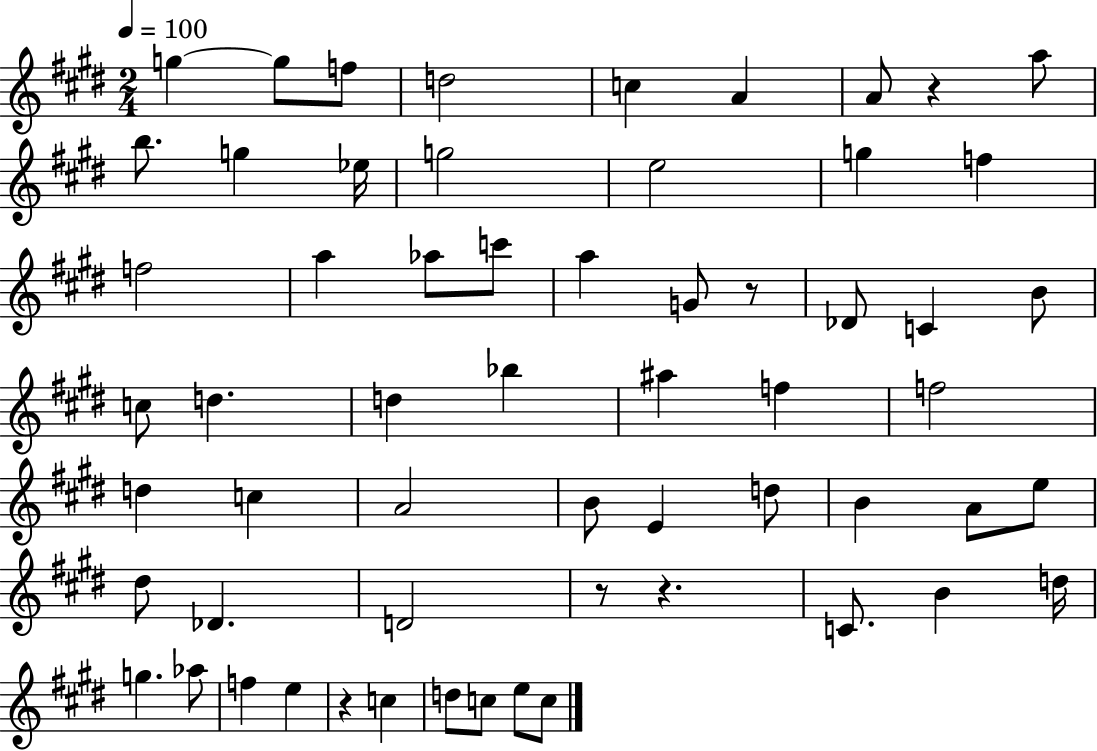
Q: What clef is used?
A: treble